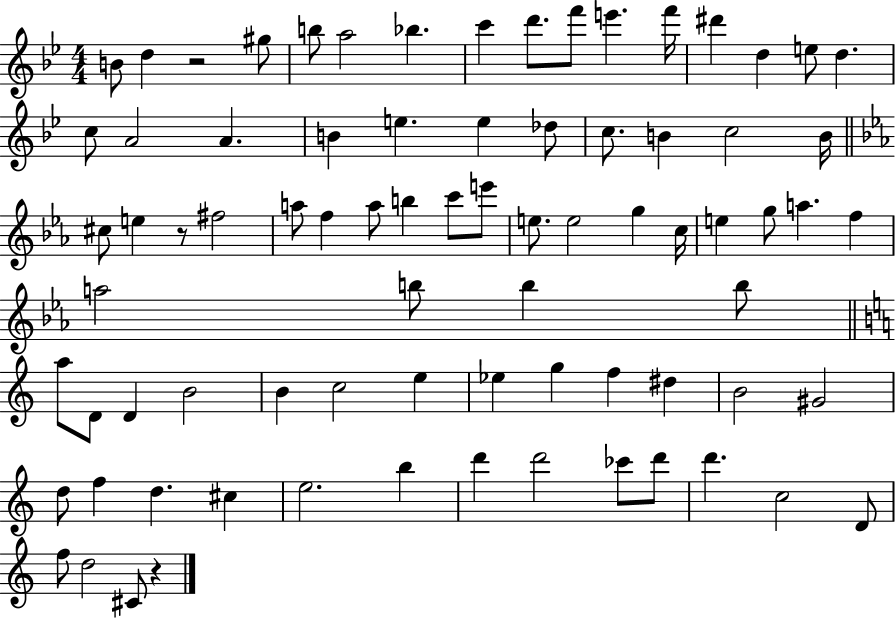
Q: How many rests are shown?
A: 3